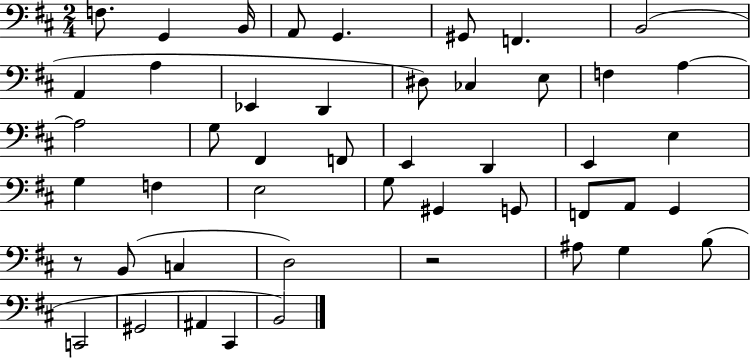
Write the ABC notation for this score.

X:1
T:
M:2/4
L:1/8
K:D clef=bass
=F,3/2 G,,2 B,,/2 | A,, G,,3 | ^G,, =F,,3 | (B,,4 |
A,,2 A,2 | _E,,2 D,,2 | ^D,) _C,2 E, | =F,2 A,2- |
A,4 | G, F,,2 =F,, | E,,2 D,,2 | E,,2 E,2 |
G,2 =F,2 | E,4 | G, ^G,,2 =G,, | =F,, A,, G,,2 |
z (B,, =C,2 | D,4) | z4 | ^A, G,2 (B, |
=C,,4 | ^G,,4 | ^A,,2 C,,2 | B,,4) |]